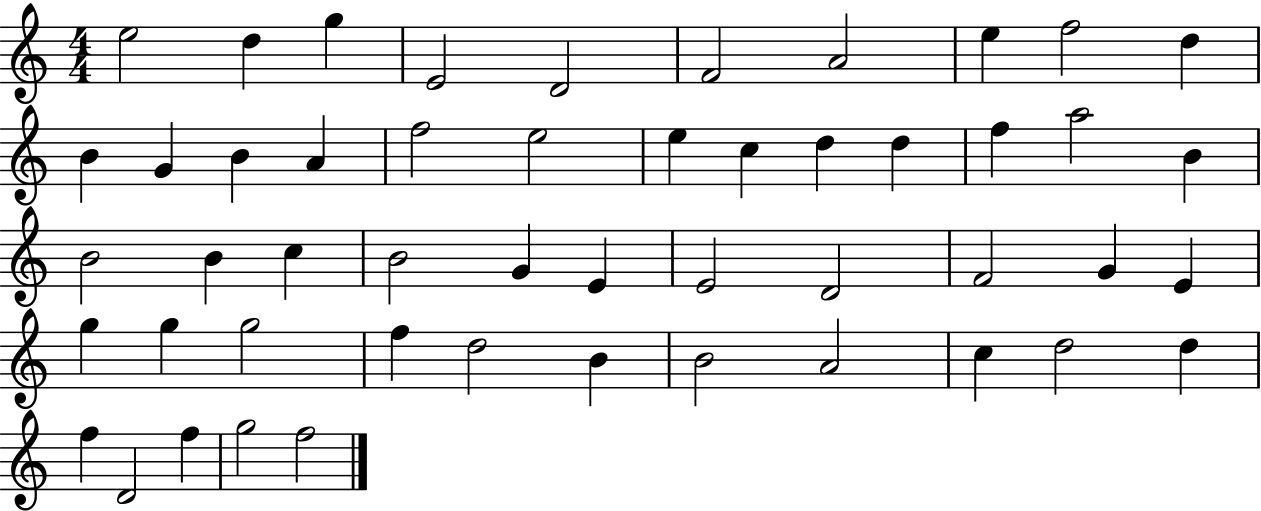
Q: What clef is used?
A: treble